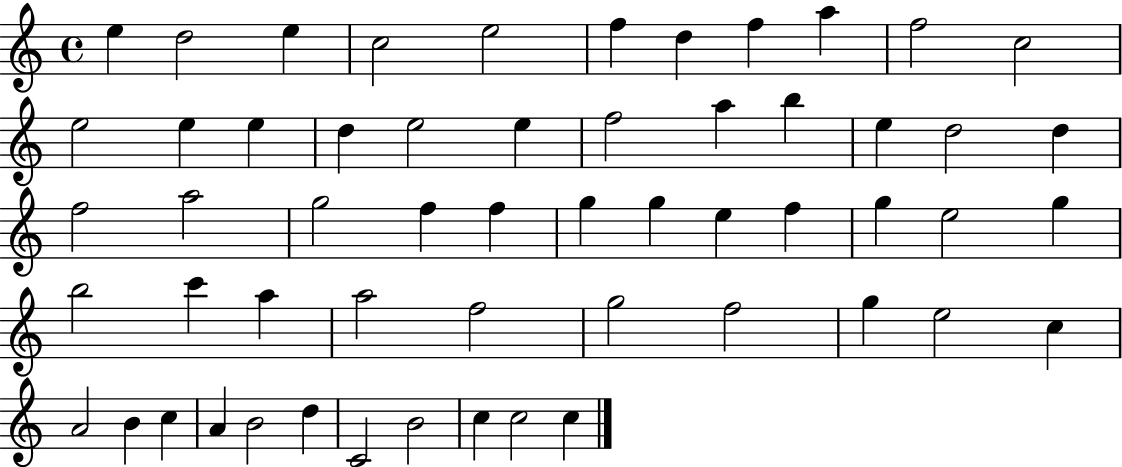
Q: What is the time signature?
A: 4/4